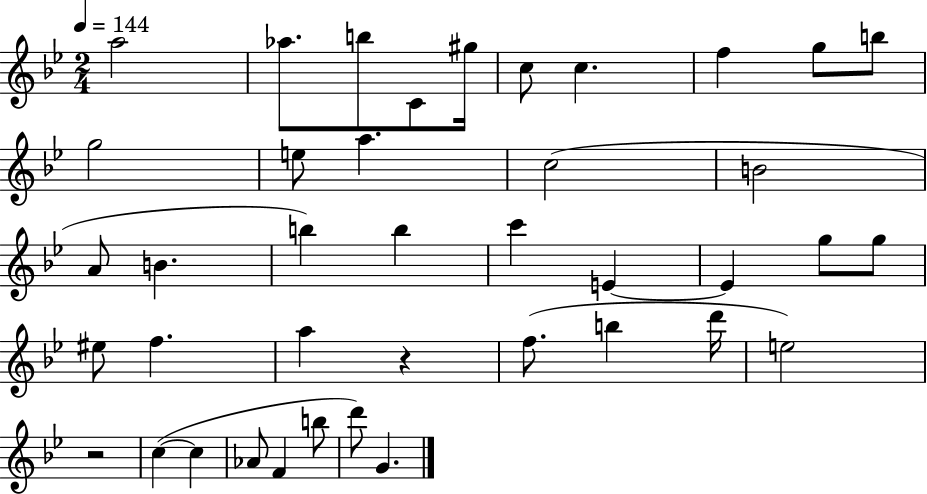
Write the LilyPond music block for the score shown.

{
  \clef treble
  \numericTimeSignature
  \time 2/4
  \key bes \major
  \tempo 4 = 144
  a''2 | aes''8. b''8 c'8 gis''16 | c''8 c''4. | f''4 g''8 b''8 | \break g''2 | e''8 a''4. | c''2( | b'2 | \break a'8 b'4. | b''4) b''4 | c'''4 e'4~ | e'4 g''8 g''8 | \break eis''8 f''4. | a''4 r4 | f''8.( b''4 d'''16 | e''2) | \break r2 | c''4~( c''4 | aes'8 f'4 b''8 | d'''8) g'4. | \break \bar "|."
}